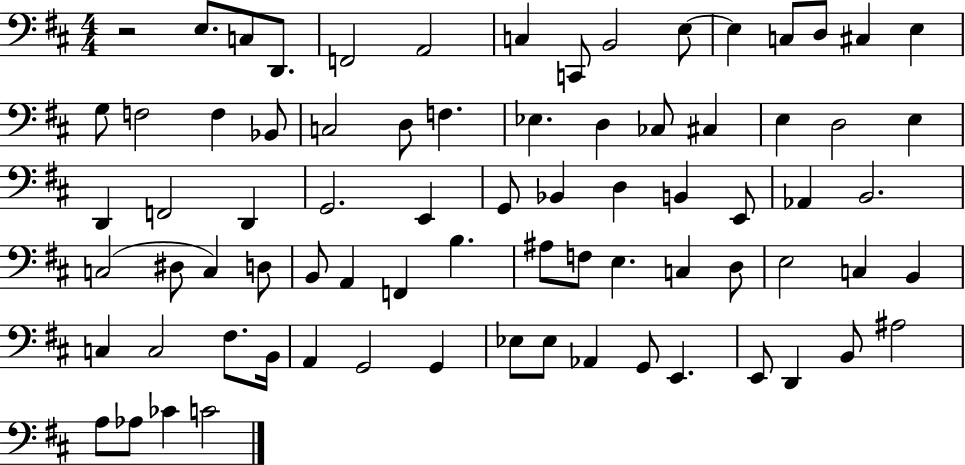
{
  \clef bass
  \numericTimeSignature
  \time 4/4
  \key d \major
  r2 e8. c8 d,8. | f,2 a,2 | c4 c,8 b,2 e8~ | e4 c8 d8 cis4 e4 | \break g8 f2 f4 bes,8 | c2 d8 f4. | ees4. d4 ces8 cis4 | e4 d2 e4 | \break d,4 f,2 d,4 | g,2. e,4 | g,8 bes,4 d4 b,4 e,8 | aes,4 b,2. | \break c2( dis8 c4) d8 | b,8 a,4 f,4 b4. | ais8 f8 e4. c4 d8 | e2 c4 b,4 | \break c4 c2 fis8. b,16 | a,4 g,2 g,4 | ees8 ees8 aes,4 g,8 e,4. | e,8 d,4 b,8 ais2 | \break a8 aes8 ces'4 c'2 | \bar "|."
}